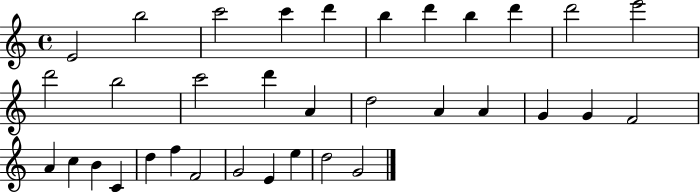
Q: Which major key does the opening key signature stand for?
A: C major